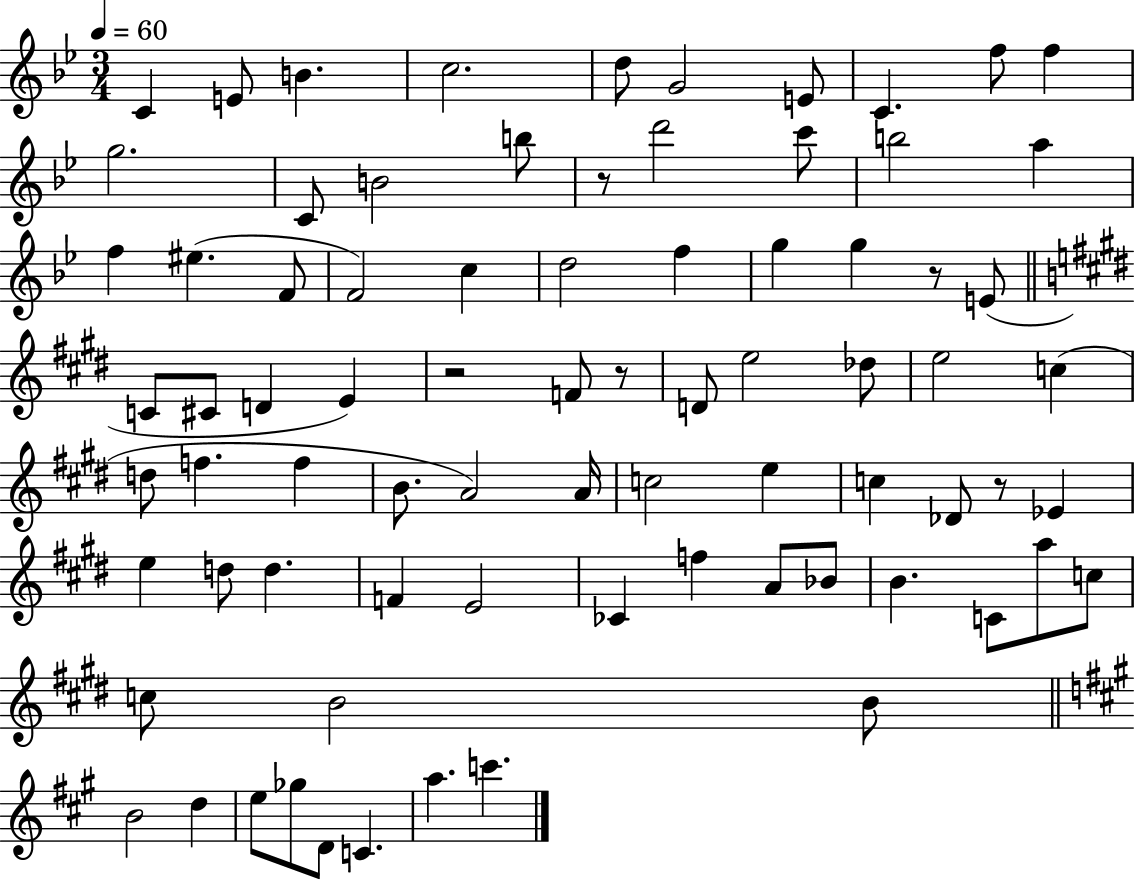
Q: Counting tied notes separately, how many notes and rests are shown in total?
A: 78